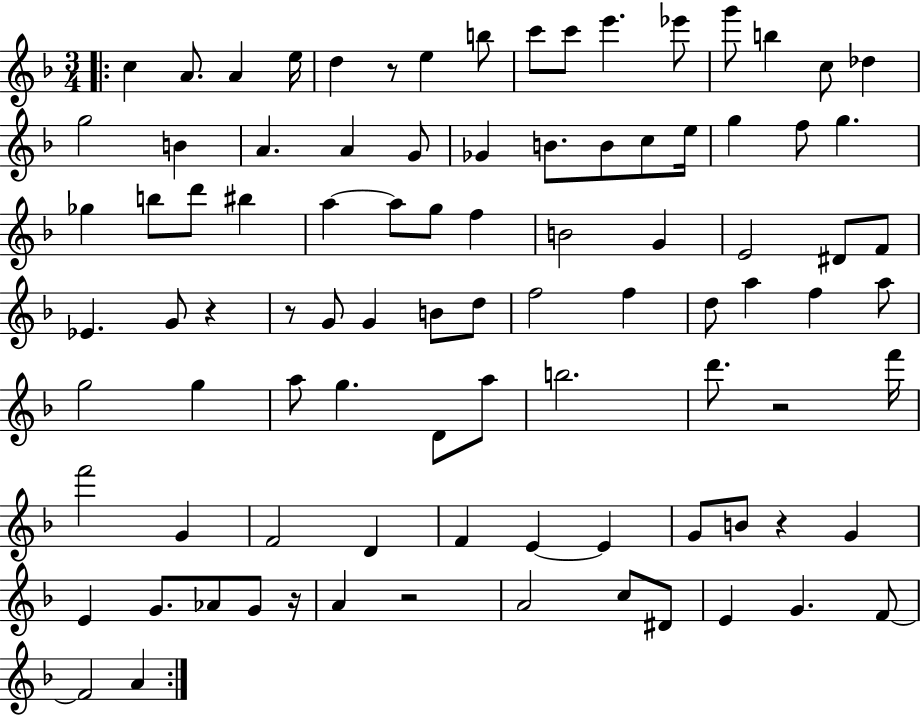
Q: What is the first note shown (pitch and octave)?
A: C5